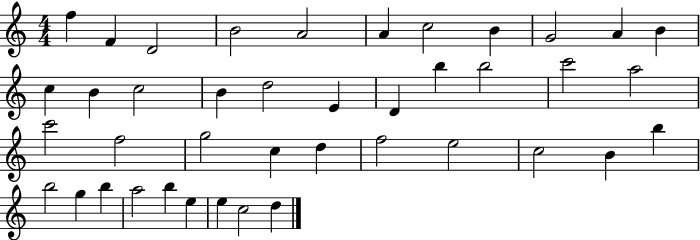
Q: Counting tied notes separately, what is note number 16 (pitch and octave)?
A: D5